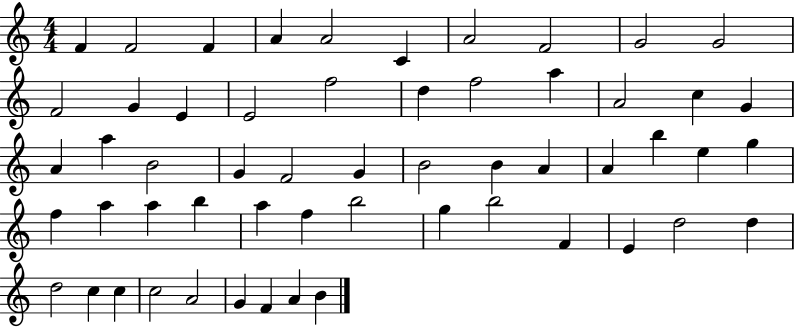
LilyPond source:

{
  \clef treble
  \numericTimeSignature
  \time 4/4
  \key c \major
  f'4 f'2 f'4 | a'4 a'2 c'4 | a'2 f'2 | g'2 g'2 | \break f'2 g'4 e'4 | e'2 f''2 | d''4 f''2 a''4 | a'2 c''4 g'4 | \break a'4 a''4 b'2 | g'4 f'2 g'4 | b'2 b'4 a'4 | a'4 b''4 e''4 g''4 | \break f''4 a''4 a''4 b''4 | a''4 f''4 b''2 | g''4 b''2 f'4 | e'4 d''2 d''4 | \break d''2 c''4 c''4 | c''2 a'2 | g'4 f'4 a'4 b'4 | \bar "|."
}